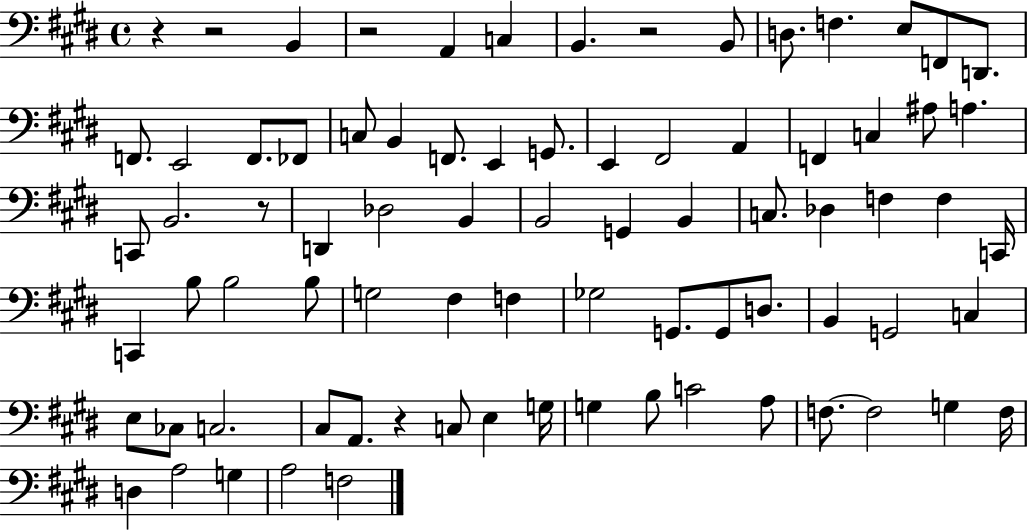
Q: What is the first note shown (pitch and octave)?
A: B2